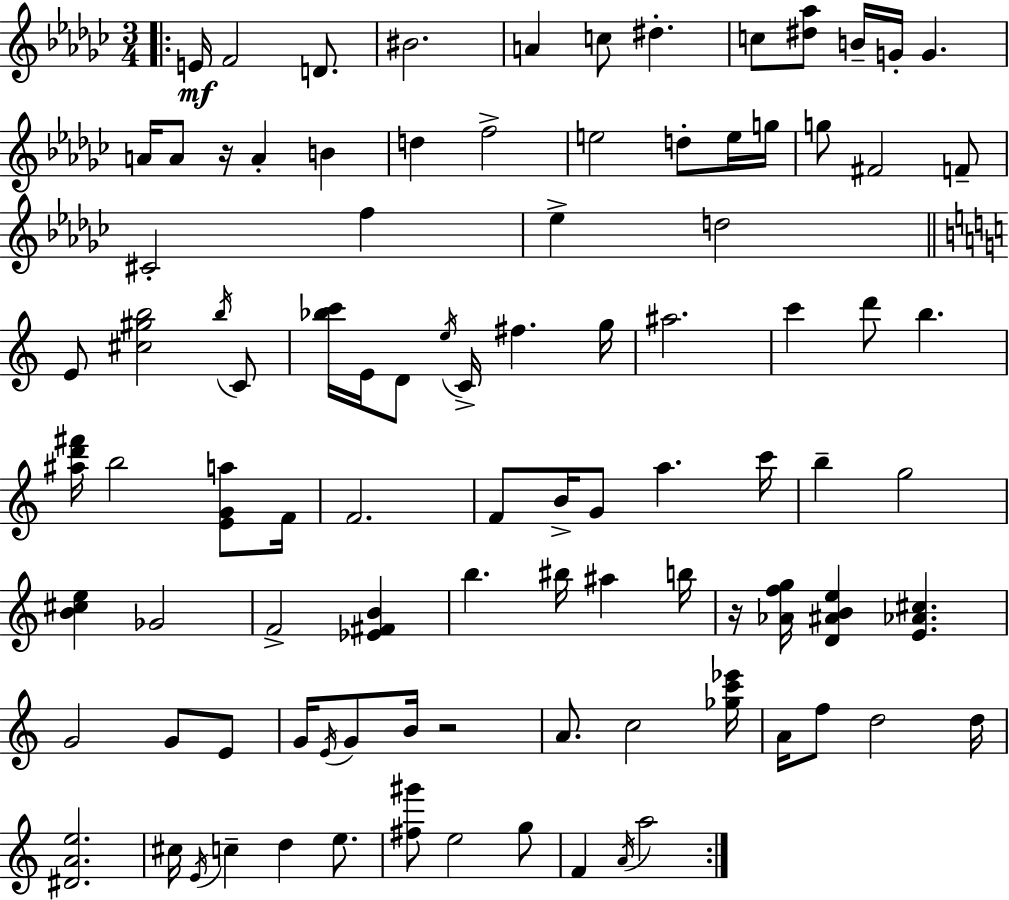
{
  \clef treble
  \numericTimeSignature
  \time 3/4
  \key ees \minor
  \repeat volta 2 { \bar ".|:" e'16\mf f'2 d'8. | bis'2. | a'4 c''8 dis''4.-. | c''8 <dis'' aes''>8 b'16-- g'16-. g'4. | \break a'16 a'8 r16 a'4-. b'4 | d''4 f''2-> | e''2 d''8-. e''16 g''16 | g''8 fis'2 f'8-- | \break cis'2-. f''4 | ees''4-> d''2 | \bar "||" \break \key c \major e'8 <cis'' gis'' b''>2 \acciaccatura { b''16 } c'8 | <bes'' c'''>16 e'16 d'8 \acciaccatura { e''16 } c'16-> fis''4. g''16 | ais''2. | c'''4 d'''8 b''4. | \break <ais'' d''' fis'''>16 b''2 <e' g' a''>8 f'16 | f'2. | f'8 b'16-> g'8 a''4. c'''16 | b''4-- g''2 | \break <b' cis'' e''>4 ges'2 | f'2-> <ees' fis' b'>4 | b''4. bis''16 ais''4 b''16 | r16 <aes' f'' g''>16 <d' ais' b' e''>4 <e' aes' cis''>4. | \break g'2 g'8 e'8 | g'16 \acciaccatura { e'16 } g'8 b'16 r2 | a'8. c''2 <ges'' c''' ees'''>16 | a'16 f''8 d''2 d''16 | \break <dis' a' e''>2. | cis''16 \acciaccatura { e'16 } c''4-- d''4 e''8. | <fis'' gis'''>8 e''2 g''8 | f'4 \acciaccatura { a'16 } a''2 | \break }
}